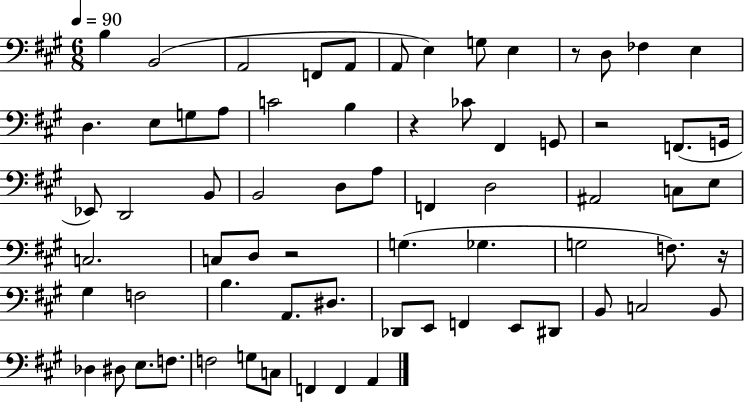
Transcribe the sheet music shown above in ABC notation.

X:1
T:
M:6/8
L:1/8
Q:1/4=90
K:A clef=bass
B,2 (B,,4 | A,,4 =F,, A,, | A,, E,2) =G, E,2 | z D, _F,2 E,2 |
D,3 E, =G, A, | =C4 B,2 | z2 _C F,,2 =G,, | z4 (=F,,3/2 =G,,/2 |
_E,,) D,,4 B,, | B,,4 D, A, | =F,,2 D,4 | ^A,,4 =C, E, |
=C,6 | =C, D, z4 | (=G,3 _G,3 | =G,4 =F,3/2) z/2 |
G,2 =F,4 | B,3 A,,3/2 ^D,3/2 | _D,, E,, =F,,2 E,, ^D,, | B,, =C,4 B,, |
_D,2 ^D, E,3/2 =F,3/2 | =F,4 =G, =C, | =F,,2 =F,,2 A,,2 |]